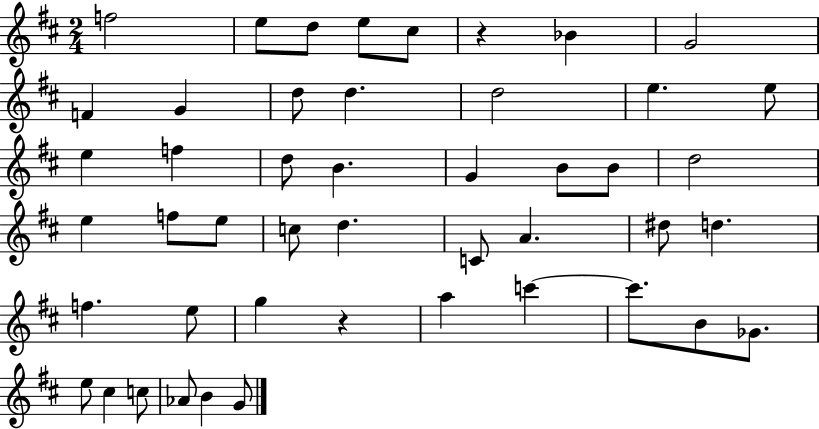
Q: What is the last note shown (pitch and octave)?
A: G4